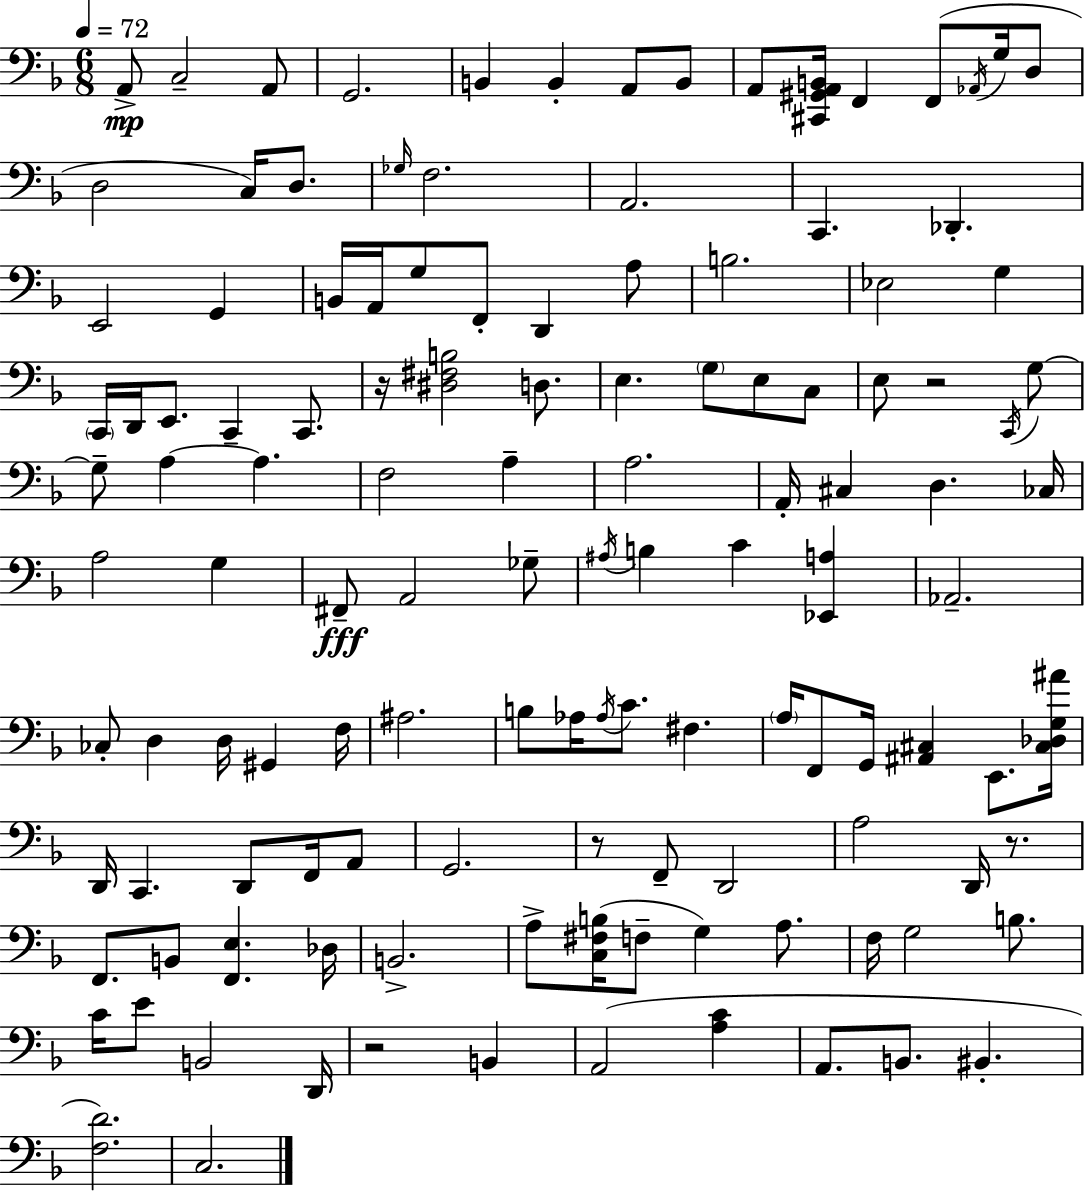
{
  \clef bass
  \numericTimeSignature
  \time 6/8
  \key f \major
  \tempo 4 = 72
  a,8->\mp c2-- a,8 | g,2. | b,4 b,4-. a,8 b,8 | a,8 <cis, gis, a, b,>16 f,4 f,8( \acciaccatura { aes,16 } g16 d8 | \break d2 c16) d8. | \grace { ges16 } f2. | a,2. | c,4. des,4.-. | \break e,2 g,4 | b,16 a,16 g8 f,8-. d,4 a8 | b2. | ees2 g4 | \break \parenthesize c,16 d,16 e,8. c,4-- c,8. | r16 <dis fis b>2 d8. | e4. \parenthesize g8 e8 c8 | e8 r2 \acciaccatura { c,16 } g8~ | \break g8-- a4~ a4. | f2 a4-- | a2. | a,16-. cis4 d4. ces16 | \break a2 g4 | fis,8--\fff a,2 ges8-- | \acciaccatura { ais16 } b4 c'4 <ees, a>4 | aes,2.-- | \break ces8-. d4 d16 gis,4 f16 | ais2. | b8 aes16 \acciaccatura { aes16 } c'8. fis4. | \parenthesize a16 f,8 g,16 <ais, cis>4 e,8. <cis des g ais'>16 | \break d,16 c,4. d,8 f,16 a,8 | g,2. | r8 f,8-- d,2 | a2 d,16 r8. | \break f,8. b,8 <f, e>4. des16 | b,2.-> | a8-> <c fis b>16( f8-- g4) a8. | f16 g2 b8. | \break c'16 e'8 b,2 d,16 | r2 b,4 | a,2( <a c'>4 | a,8. b,8. bis,4.-. | \break <f d'>2.) | c2. | \bar "|."
}